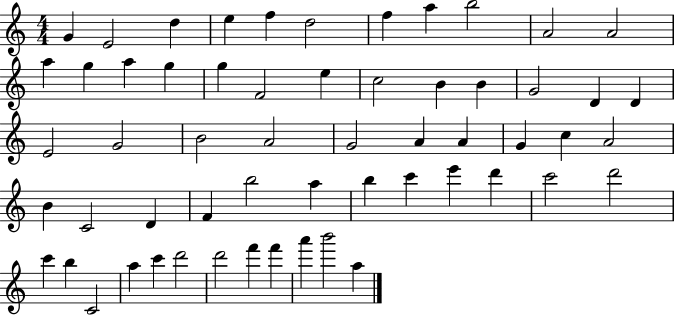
X:1
T:
M:4/4
L:1/8
K:C
G2 E4 d2 | e2 f2 d4 | f2 a2 b4 | A4 A4 |
a2 g2 a2 g2 | g2 F4 e2 | c4 B2 B2 | G4 D2 D2 |
E4 G4 | B4 A4 | G4 A2 A2 | G2 c2 A4 |
B2 C4 D2 | F2 b4 a2 | b2 c'2 e'2 d'2 | c'4 d'4 |
c'2 b2 C4 | a2 c'2 d'4 | d'4 f'2 f'2 | a'2 b'4 a2 |]